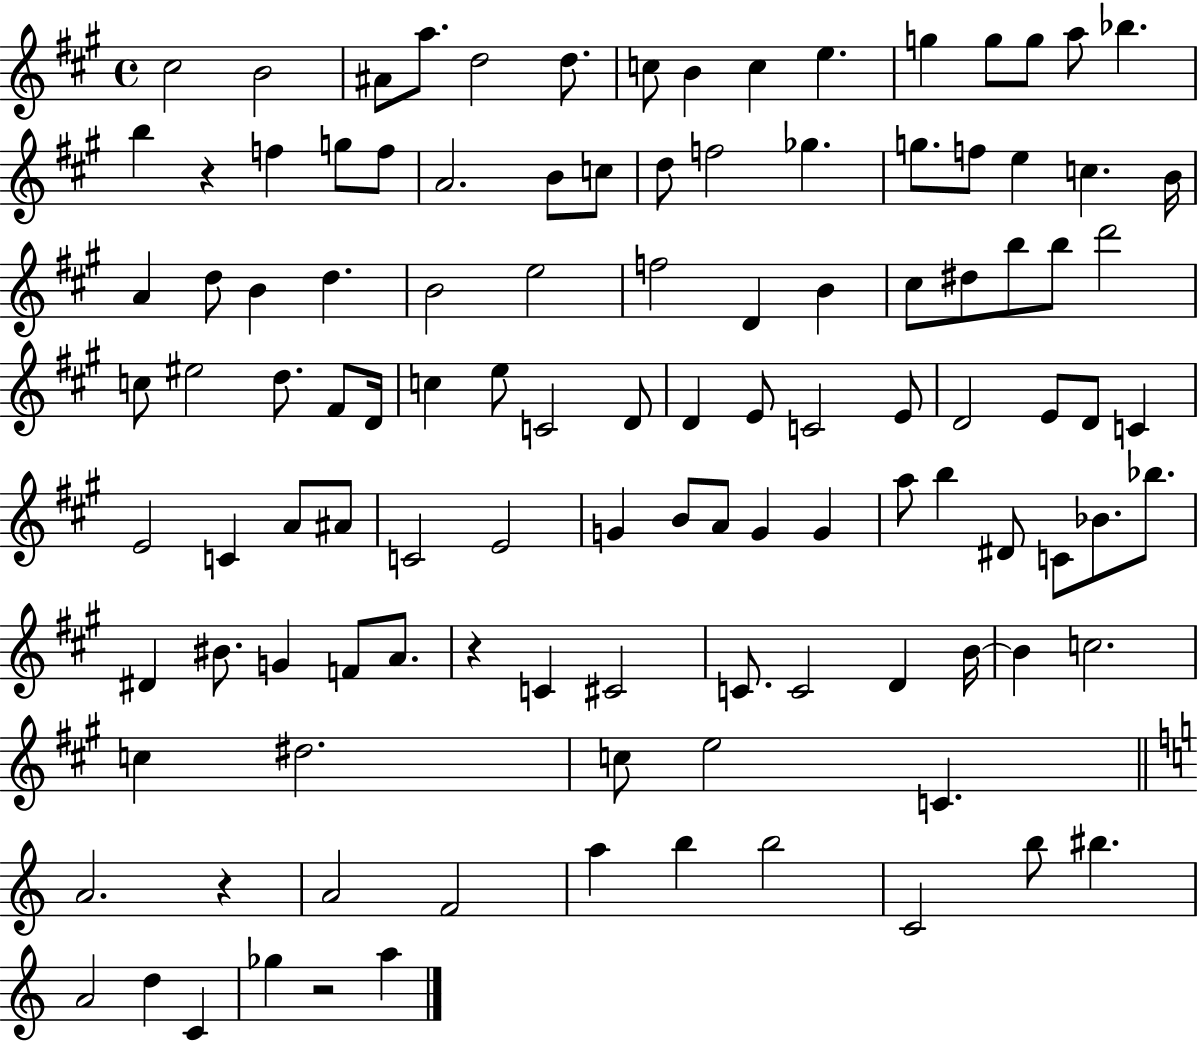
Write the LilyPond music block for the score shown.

{
  \clef treble
  \time 4/4
  \defaultTimeSignature
  \key a \major
  cis''2 b'2 | ais'8 a''8. d''2 d''8. | c''8 b'4 c''4 e''4. | g''4 g''8 g''8 a''8 bes''4. | \break b''4 r4 f''4 g''8 f''8 | a'2. b'8 c''8 | d''8 f''2 ges''4. | g''8. f''8 e''4 c''4. b'16 | \break a'4 d''8 b'4 d''4. | b'2 e''2 | f''2 d'4 b'4 | cis''8 dis''8 b''8 b''8 d'''2 | \break c''8 eis''2 d''8. fis'8 d'16 | c''4 e''8 c'2 d'8 | d'4 e'8 c'2 e'8 | d'2 e'8 d'8 c'4 | \break e'2 c'4 a'8 ais'8 | c'2 e'2 | g'4 b'8 a'8 g'4 g'4 | a''8 b''4 dis'8 c'8 bes'8. bes''8. | \break dis'4 bis'8. g'4 f'8 a'8. | r4 c'4 cis'2 | c'8. c'2 d'4 b'16~ | b'4 c''2. | \break c''4 dis''2. | c''8 e''2 c'4. | \bar "||" \break \key c \major a'2. r4 | a'2 f'2 | a''4 b''4 b''2 | c'2 b''8 bis''4. | \break a'2 d''4 c'4 | ges''4 r2 a''4 | \bar "|."
}